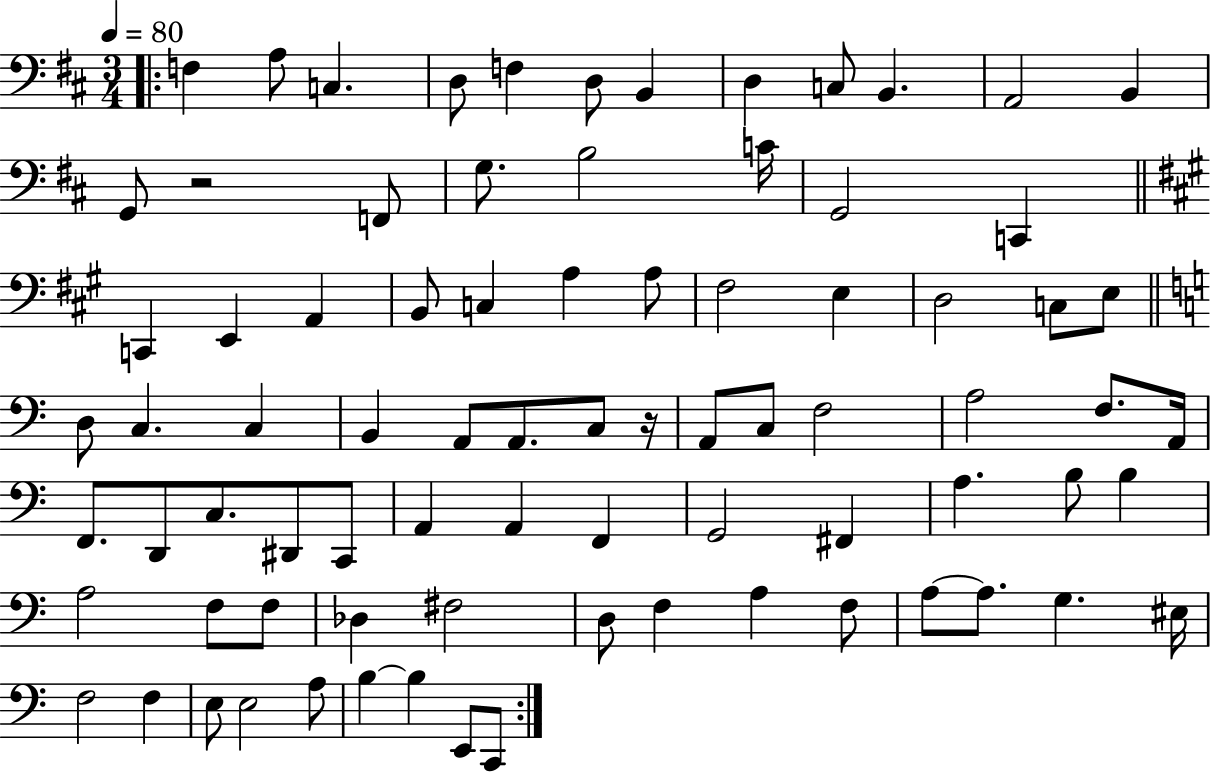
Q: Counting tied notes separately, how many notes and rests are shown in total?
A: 81